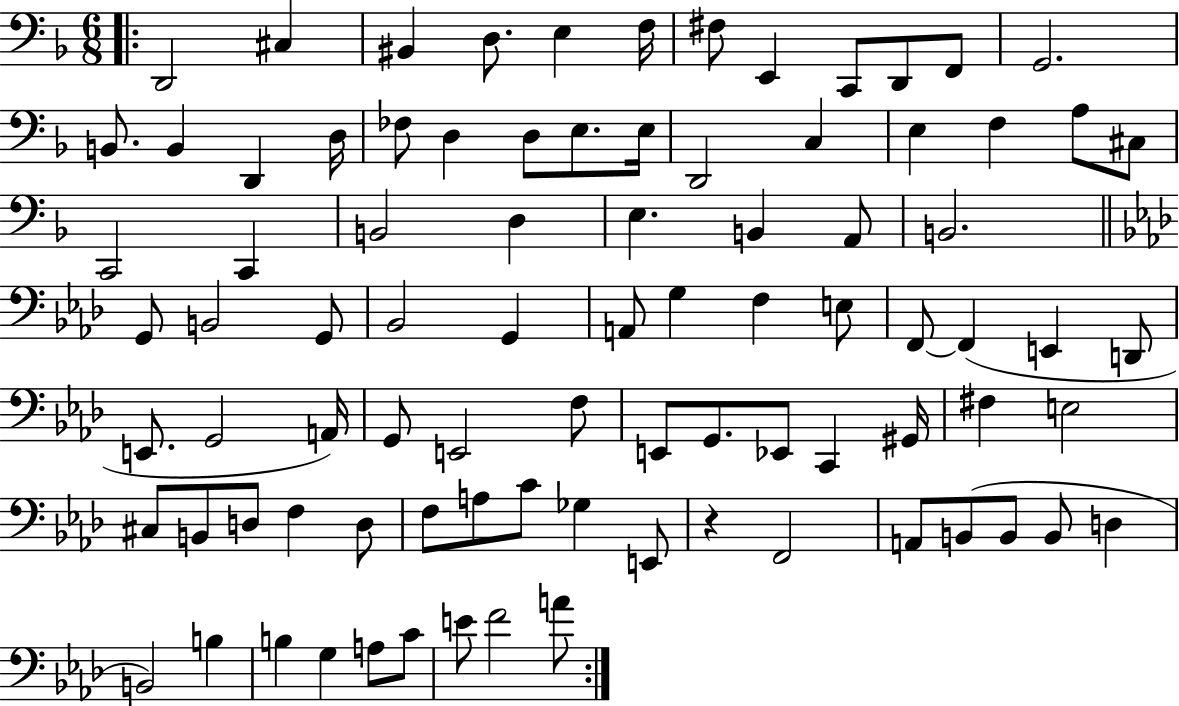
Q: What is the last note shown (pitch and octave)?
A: A4